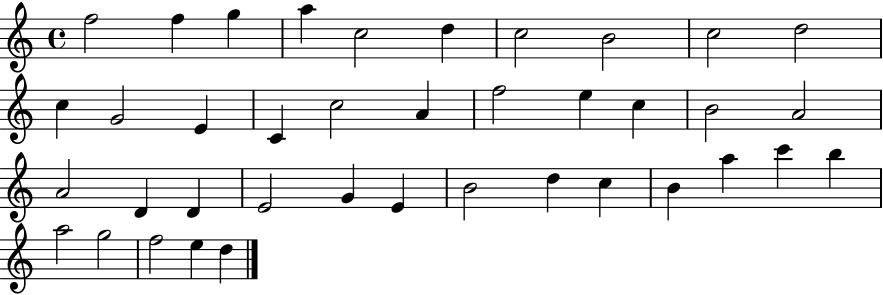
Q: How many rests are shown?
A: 0